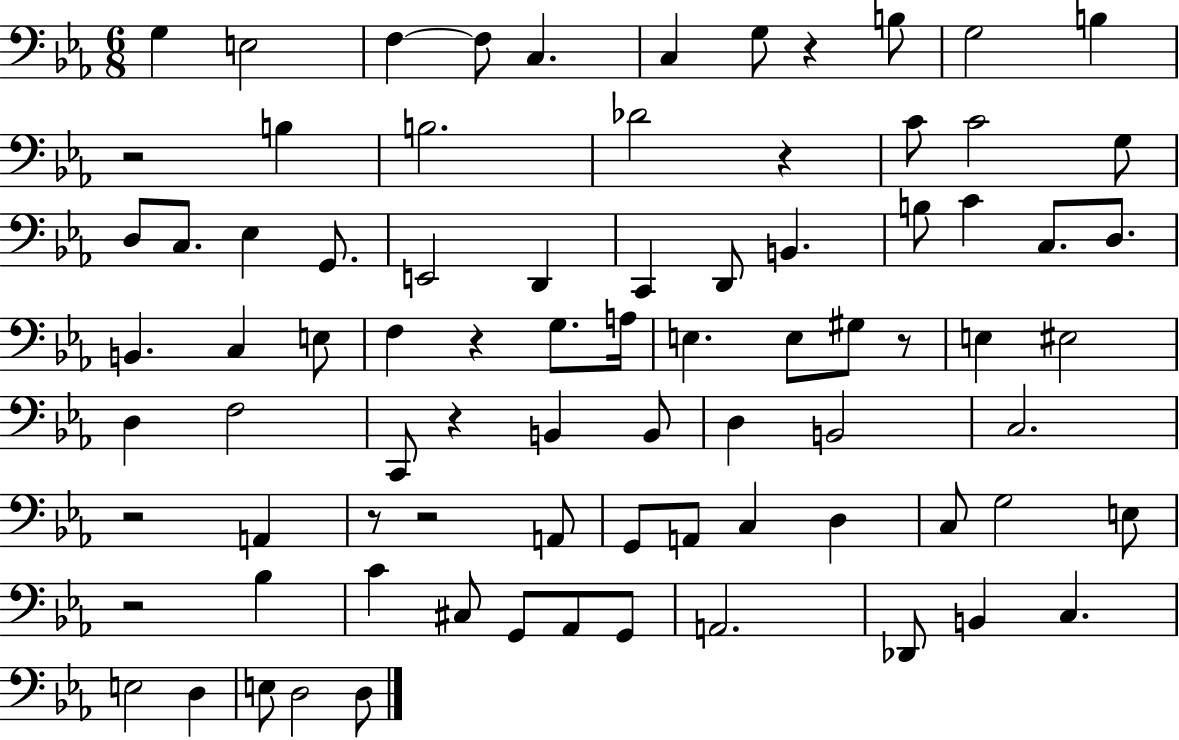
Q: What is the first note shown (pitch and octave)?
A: G3